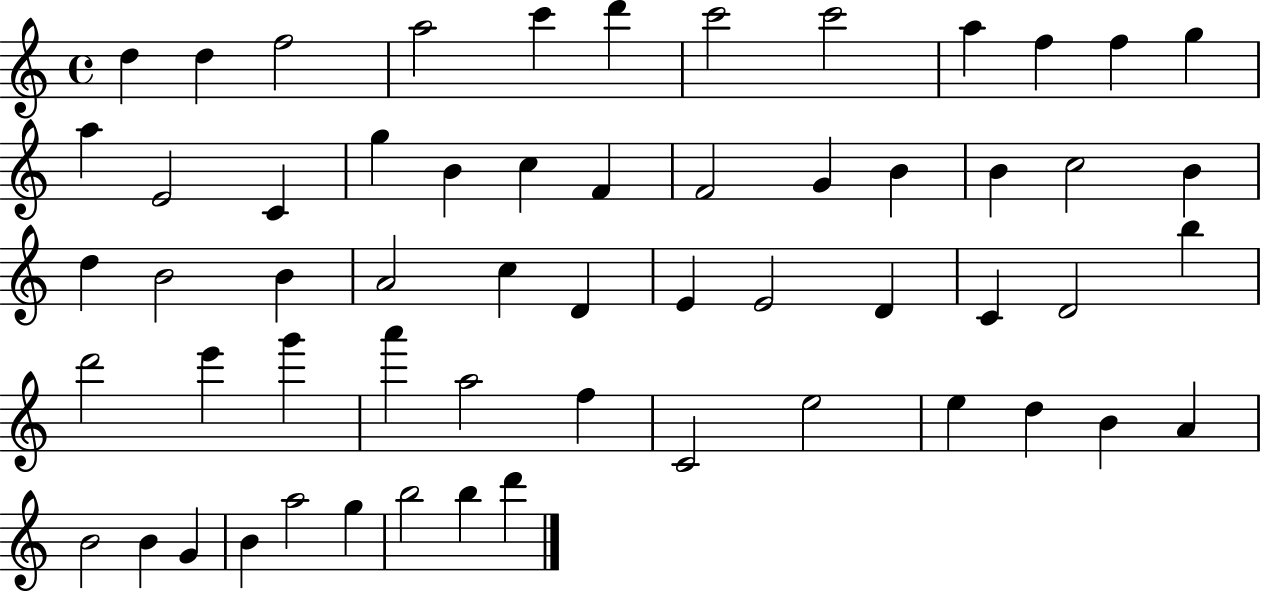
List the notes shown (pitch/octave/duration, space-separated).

D5/q D5/q F5/h A5/h C6/q D6/q C6/h C6/h A5/q F5/q F5/q G5/q A5/q E4/h C4/q G5/q B4/q C5/q F4/q F4/h G4/q B4/q B4/q C5/h B4/q D5/q B4/h B4/q A4/h C5/q D4/q E4/q E4/h D4/q C4/q D4/h B5/q D6/h E6/q G6/q A6/q A5/h F5/q C4/h E5/h E5/q D5/q B4/q A4/q B4/h B4/q G4/q B4/q A5/h G5/q B5/h B5/q D6/q